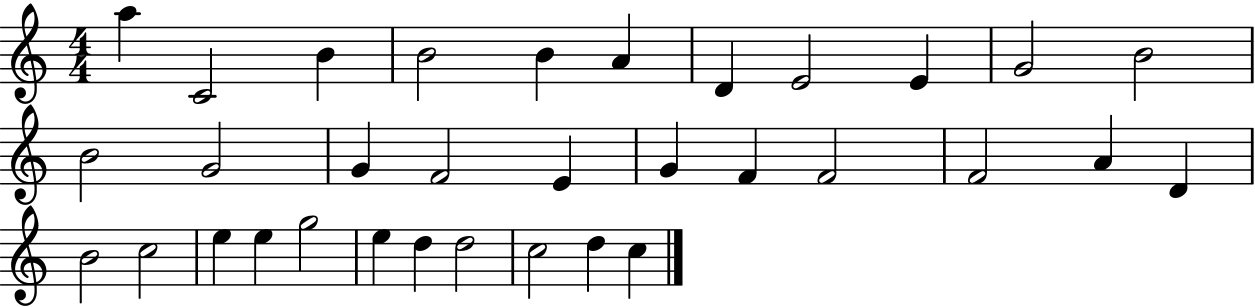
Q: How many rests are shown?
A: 0